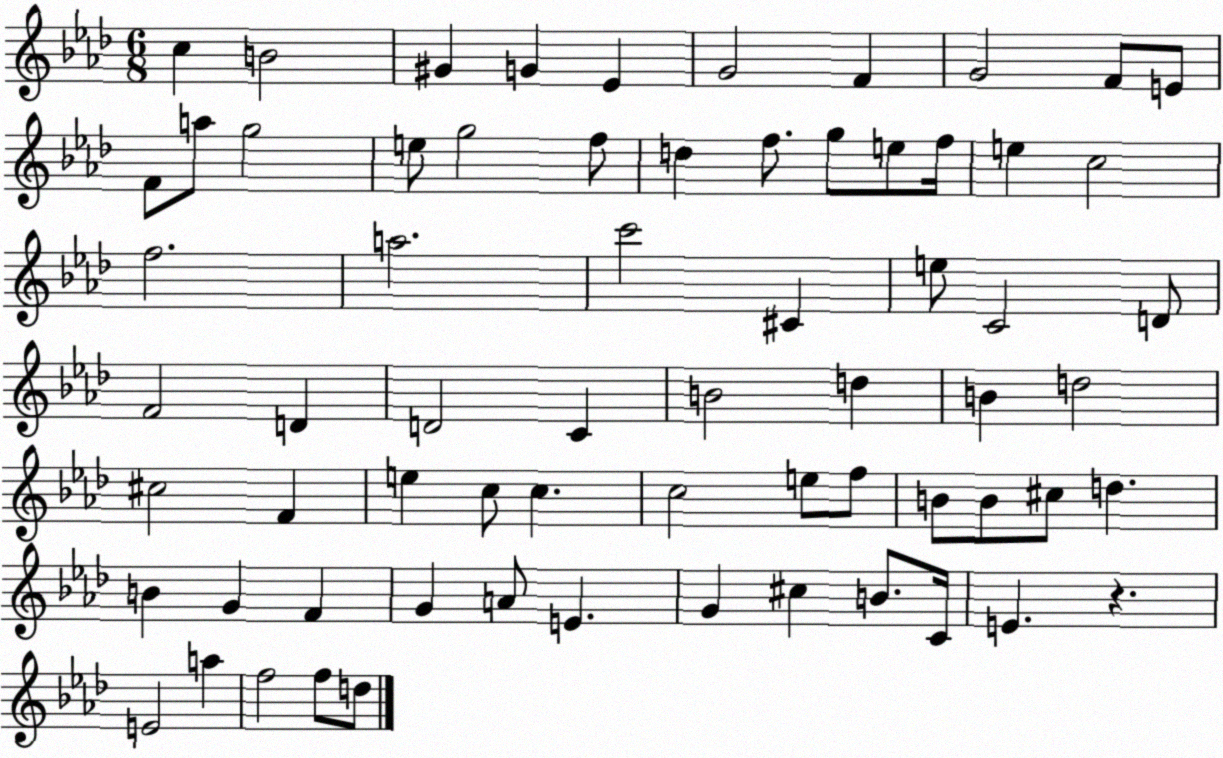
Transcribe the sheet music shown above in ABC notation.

X:1
T:
M:6/8
L:1/8
K:Ab
c2 =B4 | ^G2 =G2 E2 | G4 F2 | G4 F =E |
F =a g4 | =e g4 f | =d2 f3/2 g =e f/2 | =e2 c4 |
f6 | =a6 | c'4 ^C2 | =e C4 =D |
F4 =D2 | =D4 C2 | =B4 =d2 | =B2 =d4 |
^c4 F2 | =e2 c c3 | c4 =e f | =B =B ^c =d3 |
=B2 G2 F2 | G2 =A =E3 | G2 ^c2 =B3/2 =C/2 | =E3 z3 |
=E4 =a2 | f4 f =d |]